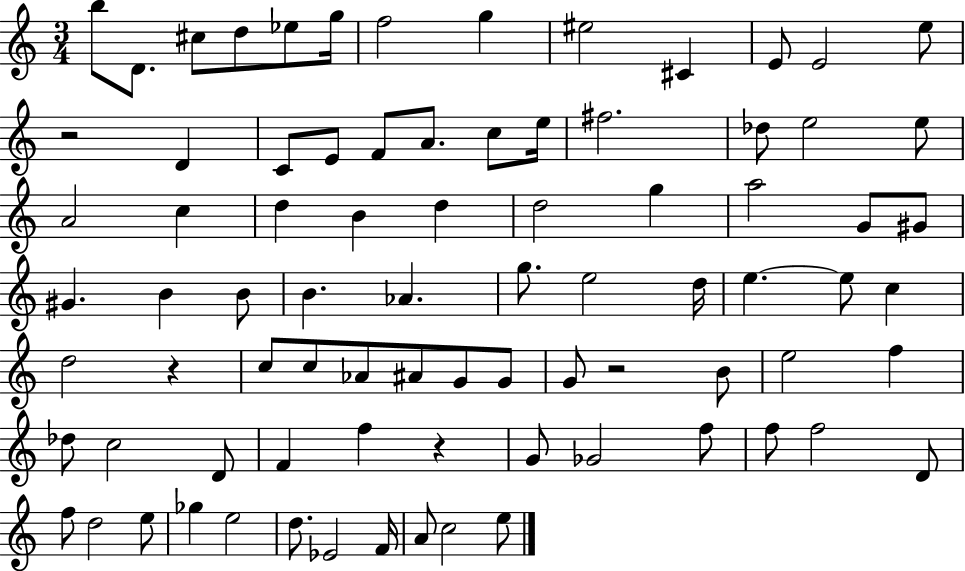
X:1
T:
M:3/4
L:1/8
K:C
b D3/2 ^c d _e g/2 | f4 g2 | ^e4 ^C2 | E E4 e |
z4 D2 | C E F A3/2 c e/2 | ^f6 | _d e4 e |
A4 c2 | d2 B2 d2 | d4 g2 | a4 G ^G |
^G3 B2 B | B3 _A3 | g3/2 e4 d/2 | e3- e c2 |
d4 z2 | c c _A ^A G G | G z4 B | e4 f2 |
_d c4 =D | F2 f2 z2 | G _G4 f | f f4 D |
f d4 e | _g2 e4 | d3/2 _E4 F/2 | A c4 e |]